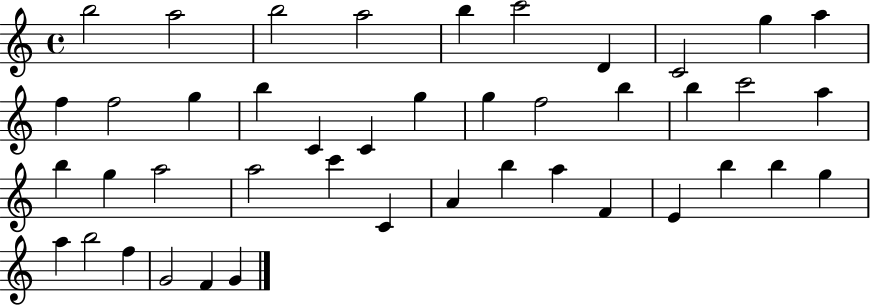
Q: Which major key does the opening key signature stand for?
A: C major